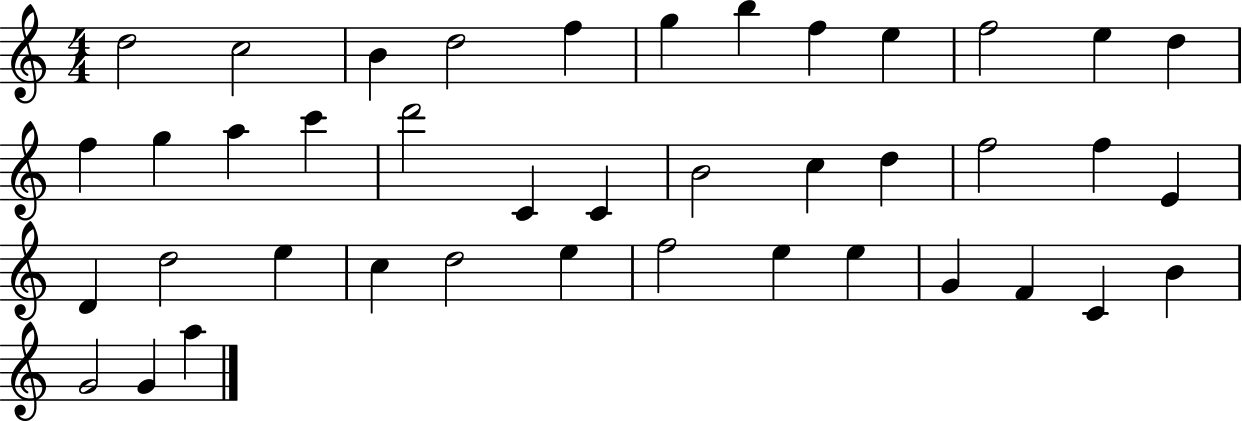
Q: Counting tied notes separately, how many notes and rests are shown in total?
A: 41